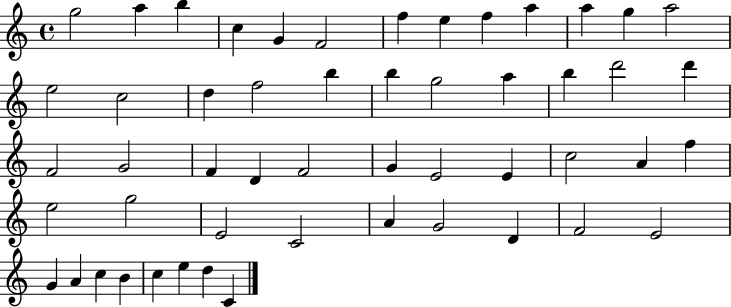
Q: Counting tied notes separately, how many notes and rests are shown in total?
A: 52